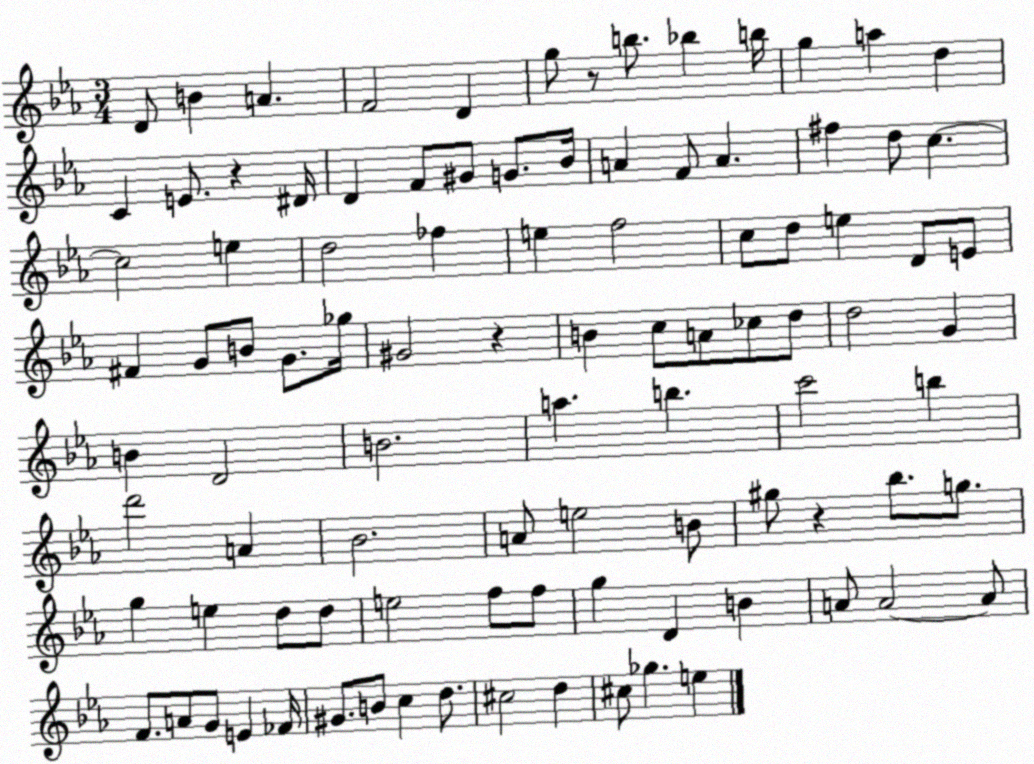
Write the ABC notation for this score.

X:1
T:
M:3/4
L:1/8
K:Eb
D =B2 =A3 | F4 D2 | g z =b3/2 _b2 =b/2 | g2 =a2 d2 |
C2 =E3/2 z2 ^D/2 | D2 F ^G =G3/2 B/2 | =A2 F =A3 | ^f2 d c3- |
c4 =e2 | d4 _f2 | =e2 f4 | c d =e2 D =E |
^F2 G =B G3/2 _g/2 | ^G4 z2 | =B2 c =A _c d | d4 G2 |
=B2 D4 | =B6 | =a3 =b3 | c'4 =b2 |
d'4 =A2 | B6 | =A =e4 =B | ^g z2 b3/2 =g3/2 |
g2 =e2 d d | =e4 f f | g2 D2 =B2 | =A =A4- =A |
F3/2 =A G =E2 _F/2 | ^G3/2 =B c2 d3/2 | ^c4 d2 | ^c _g3 =e2 |]